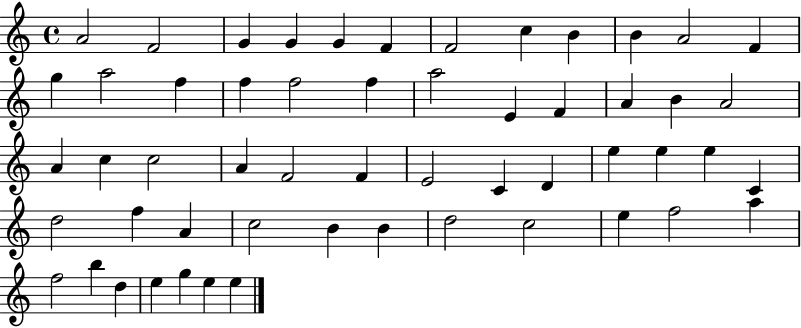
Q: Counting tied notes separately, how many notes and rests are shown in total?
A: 55